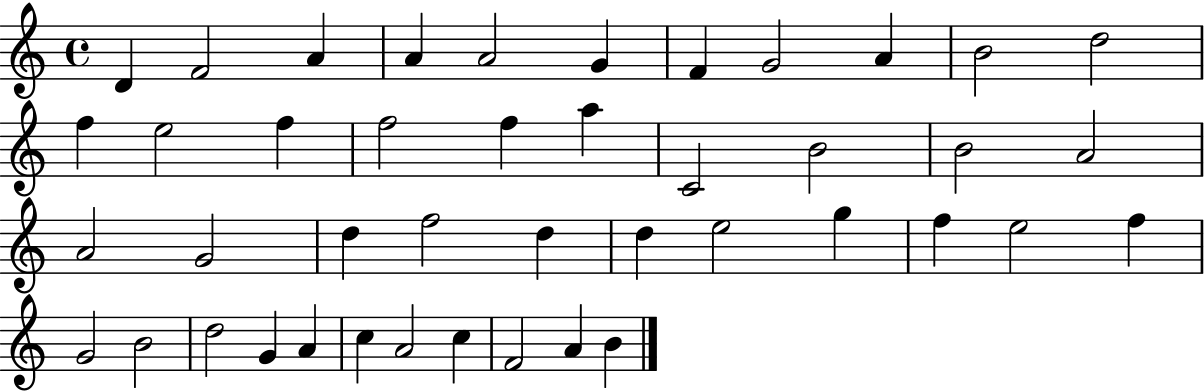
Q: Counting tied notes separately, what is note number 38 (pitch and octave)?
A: C5